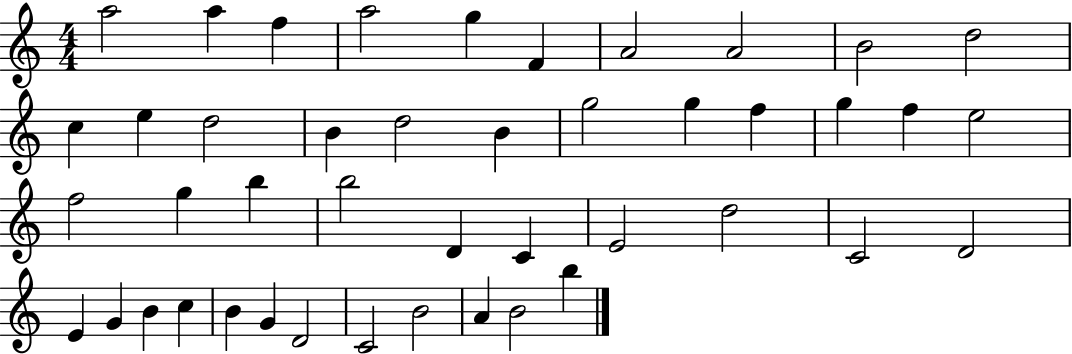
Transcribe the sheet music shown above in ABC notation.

X:1
T:
M:4/4
L:1/8
K:C
a4 a2 f2 | a4 g2 F2 | A4 A4 | B4 d4 |
c2 e2 d4 | B2 d4 B2 | g4 g2 f2 | g2 f2 e4 |
f4 g2 b2 | b4 D2 C2 | E4 d4 | C4 D4 |
E2 G2 B2 c2 | B2 G2 D4 | C4 B4 | A2 B4 b2 |]